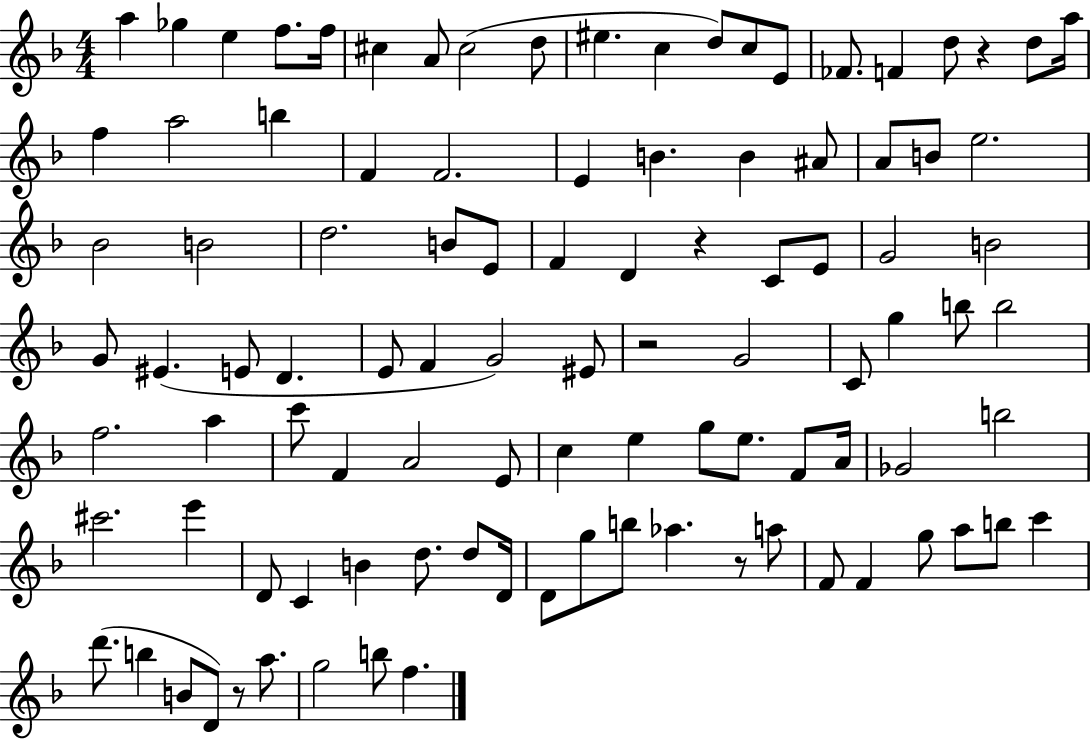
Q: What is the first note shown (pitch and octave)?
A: A5